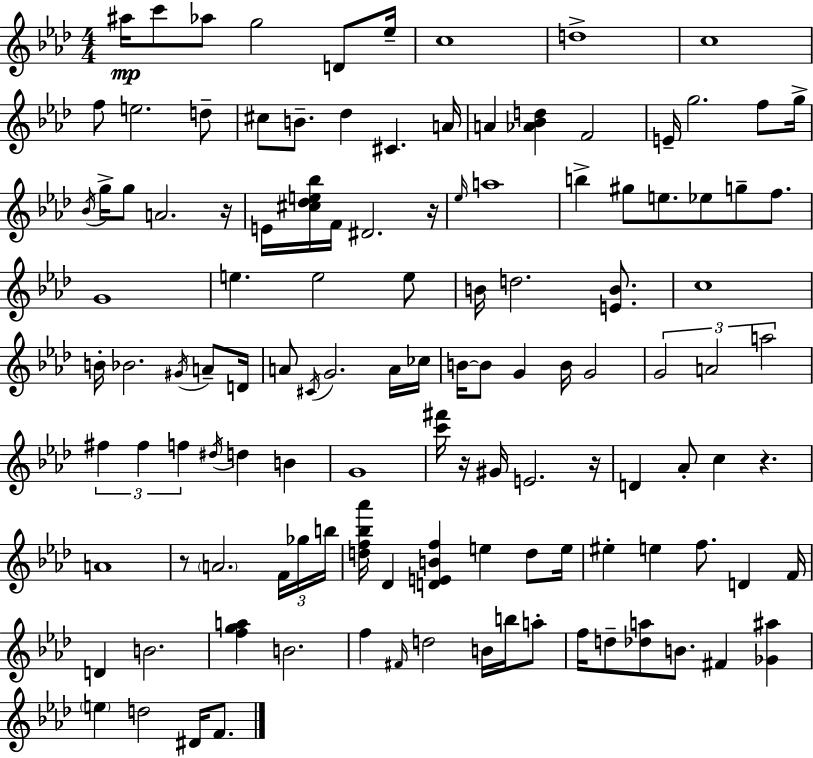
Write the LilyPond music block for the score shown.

{
  \clef treble
  \numericTimeSignature
  \time 4/4
  \key aes \major
  ais''16\mp c'''8 aes''8 g''2 d'8 ees''16-- | c''1 | d''1-> | c''1 | \break f''8 e''2. d''8-- | cis''8 b'8.-- des''4 cis'4. a'16 | a'4 <aes' bes' d''>4 f'2 | e'16-- g''2. f''8 g''16-> | \break \acciaccatura { bes'16 } g''16-> g''8 a'2. r16 | e'16 <cis'' des'' e'' bes''>16 f'16 dis'2. r16 | \grace { ees''16 } a''1 | b''4-> gis''8 e''8. ees''8 g''8-- f''8. | \break g'1 | e''4. e''2 e''8 | b'16 d''2. <e' b'>8. | c''1 | \break b'16-. bes'2. \acciaccatura { gis'16 } a'8-- d'16 | a'8 \acciaccatura { cis'16 } g'2. a'16 ces''16 | b'16~ b'8 g'4 b'16 g'2 | \tuplet 3/2 { g'2 a'2 a''2 } | \break \tuplet 3/2 { fis''4 fis''4 f''4 } \acciaccatura { dis''16 } d''4 b'4 | g'1 | <c''' fis'''>16 r16 gis'16 e'2. r16 | d'4 aes'8-. c''4 r4. | \break a'1 | r8 \parenthesize a'2. \tuplet 3/2 { f'16 ges''16 b''16 } | <d'' f'' bes'' aes'''>16 des'4 <d' e' b' f''>4 e''4 d''8 e''16 | eis''4-. e''4 f''8. d'4 f'16 | \break d'4 b'2. | <f'' g'' a''>4 b'2. | f''4 \grace { fis'16 } d''2 b'16 b''16 a''8-. | f''16 d''8-- <des'' a''>8 b'8. fis'4 <ges' ais''>4 | \break \parenthesize e''4 d''2 dis'16 f'8. | \bar "|."
}